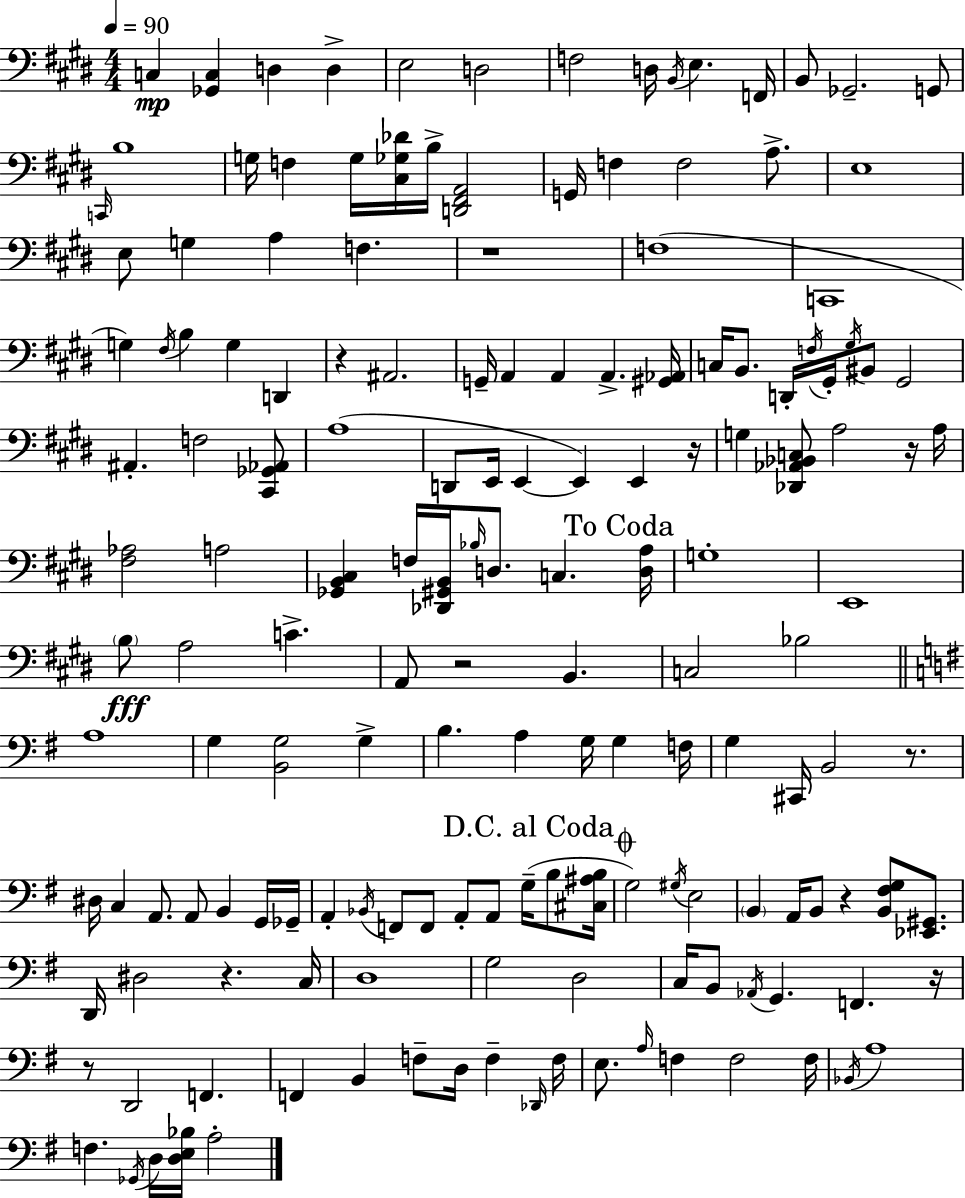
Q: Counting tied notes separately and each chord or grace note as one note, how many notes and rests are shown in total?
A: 161